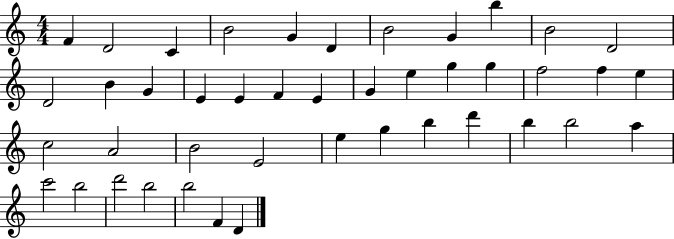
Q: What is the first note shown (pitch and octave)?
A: F4